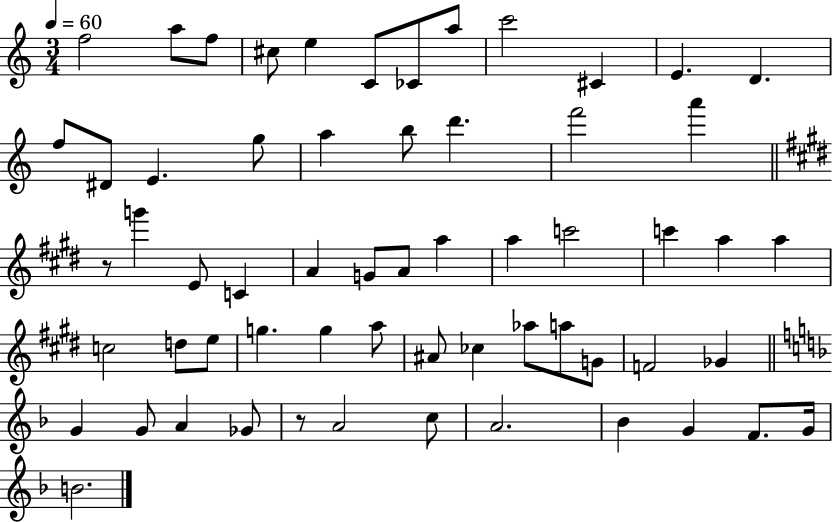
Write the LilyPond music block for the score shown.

{
  \clef treble
  \numericTimeSignature
  \time 3/4
  \key c \major
  \tempo 4 = 60
  f''2 a''8 f''8 | cis''8 e''4 c'8 ces'8 a''8 | c'''2 cis'4 | e'4. d'4. | \break f''8 dis'8 e'4. g''8 | a''4 b''8 d'''4. | f'''2 a'''4 | \bar "||" \break \key e \major r8 g'''4 e'8 c'4 | a'4 g'8 a'8 a''4 | a''4 c'''2 | c'''4 a''4 a''4 | \break c''2 d''8 e''8 | g''4. g''4 a''8 | ais'8 ces''4 aes''8 a''8 g'8 | f'2 ges'4 | \break \bar "||" \break \key f \major g'4 g'8 a'4 ges'8 | r8 a'2 c''8 | a'2. | bes'4 g'4 f'8. g'16 | \break b'2. | \bar "|."
}